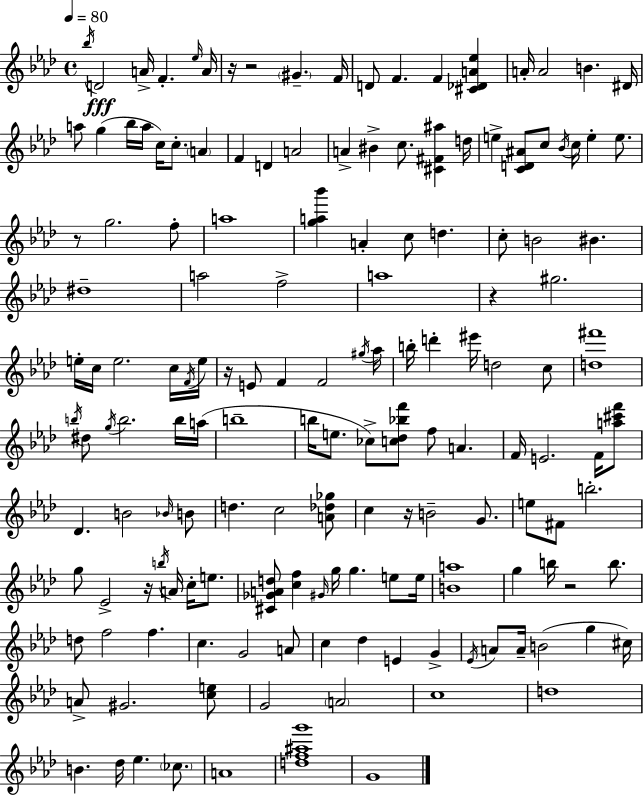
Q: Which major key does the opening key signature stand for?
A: Ab major